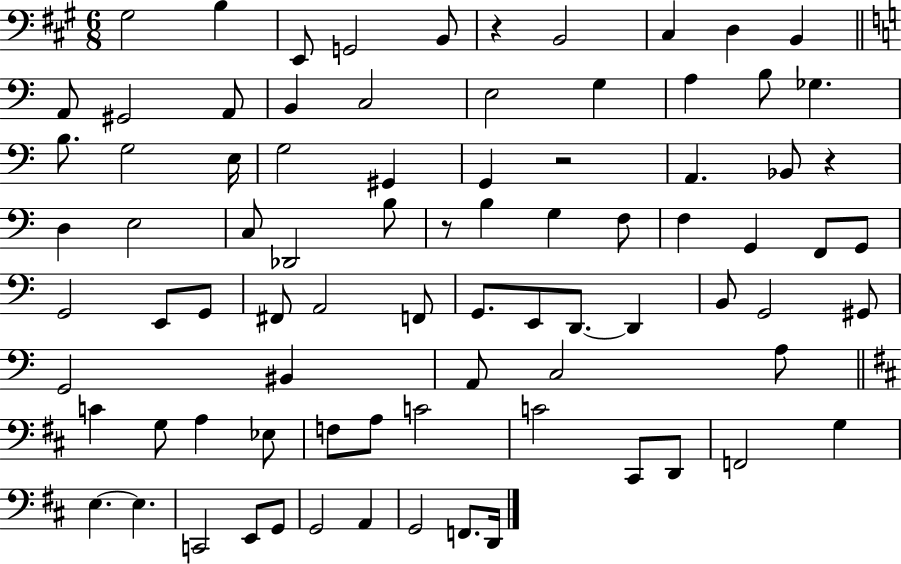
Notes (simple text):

G#3/h B3/q E2/e G2/h B2/e R/q B2/h C#3/q D3/q B2/q A2/e G#2/h A2/e B2/q C3/h E3/h G3/q A3/q B3/e Gb3/q. B3/e. G3/h E3/s G3/h G#2/q G2/q R/h A2/q. Bb2/e R/q D3/q E3/h C3/e Db2/h B3/e R/e B3/q G3/q F3/e F3/q G2/q F2/e G2/e G2/h E2/e G2/e F#2/e A2/h F2/e G2/e. E2/e D2/e. D2/q B2/e G2/h G#2/e G2/h B#2/q A2/e C3/h A3/e C4/q G3/e A3/q Eb3/e F3/e A3/e C4/h C4/h C#2/e D2/e F2/h G3/q E3/q. E3/q. C2/h E2/e G2/e G2/h A2/q G2/h F2/e. D2/s